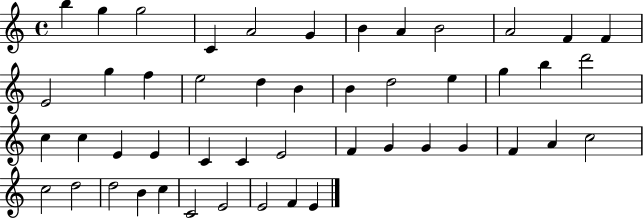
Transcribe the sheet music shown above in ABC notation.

X:1
T:
M:C
L:1/8
K:C
b2 g2 g4 | C2 A4 G2 | B2 A2 B4 | A4 F2 F2 |
E4 g2 f2 | e4 d2 B2 | B2 d4 e2 | g2 b2 d'4 |
c2 c2 E2 E2 | C2 C2 E4 | F2 G2 G2 G2 | F2 A2 c4 |
c4 d4 | d4 B2 c2 | C4 E4 | E4 F2 E2 |]